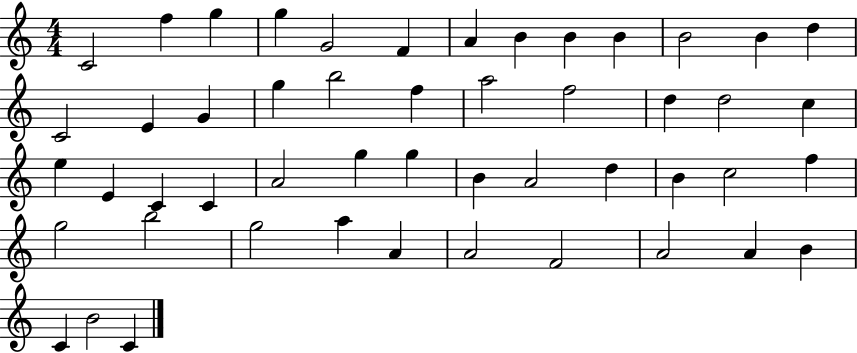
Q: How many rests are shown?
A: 0